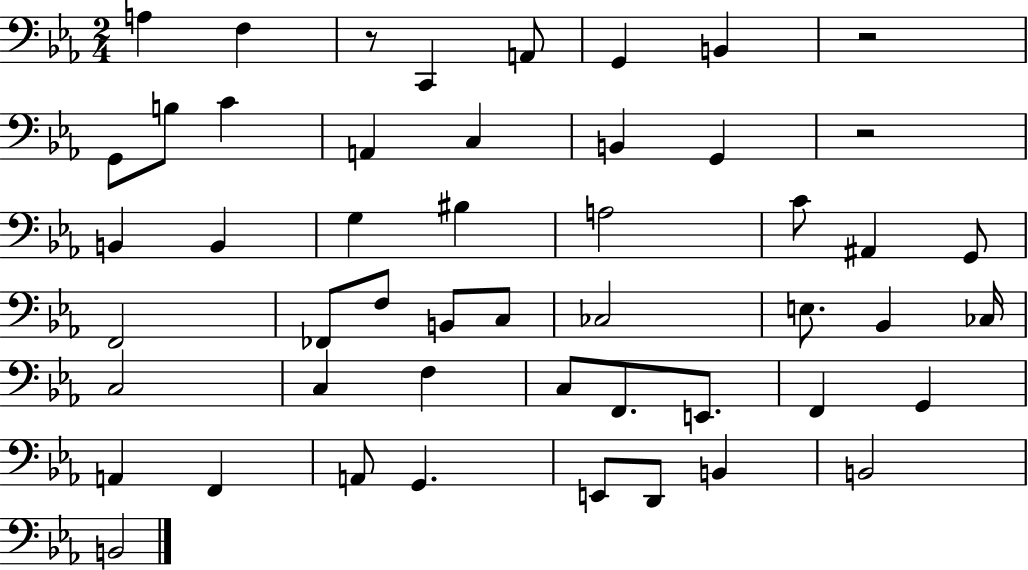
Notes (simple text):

A3/q F3/q R/e C2/q A2/e G2/q B2/q R/h G2/e B3/e C4/q A2/q C3/q B2/q G2/q R/h B2/q B2/q G3/q B#3/q A3/h C4/e A#2/q G2/e F2/h Fb2/e F3/e B2/e C3/e Cb3/h E3/e. Bb2/q Cb3/s C3/h C3/q F3/q C3/e F2/e. E2/e. F2/q G2/q A2/q F2/q A2/e G2/q. E2/e D2/e B2/q B2/h B2/h